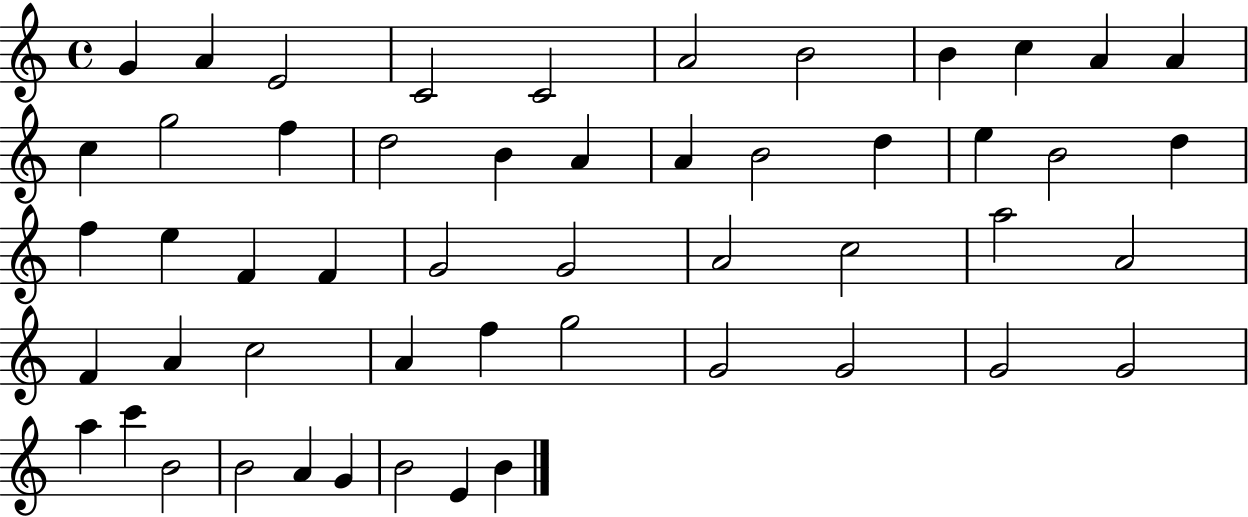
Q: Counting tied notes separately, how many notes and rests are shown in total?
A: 52